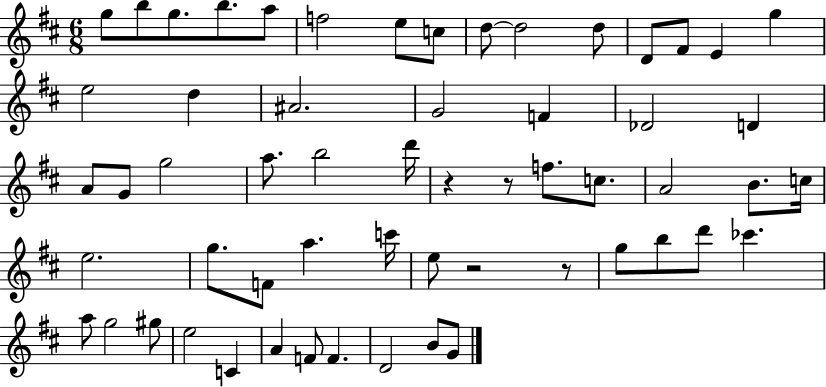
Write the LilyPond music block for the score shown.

{
  \clef treble
  \numericTimeSignature
  \time 6/8
  \key d \major
  g''8 b''8 g''8. b''8. a''8 | f''2 e''8 c''8 | d''8~ d''2 d''8 | d'8 fis'8 e'4 g''4 | \break e''2 d''4 | ais'2. | g'2 f'4 | des'2 d'4 | \break a'8 g'8 g''2 | a''8. b''2 d'''16 | r4 r8 f''8. c''8. | a'2 b'8. c''16 | \break e''2. | g''8. f'8 a''4. c'''16 | e''8 r2 r8 | g''8 b''8 d'''8 ces'''4. | \break a''8 g''2 gis''8 | e''2 c'4 | a'4 f'8 f'4. | d'2 b'8 g'8 | \break \bar "|."
}